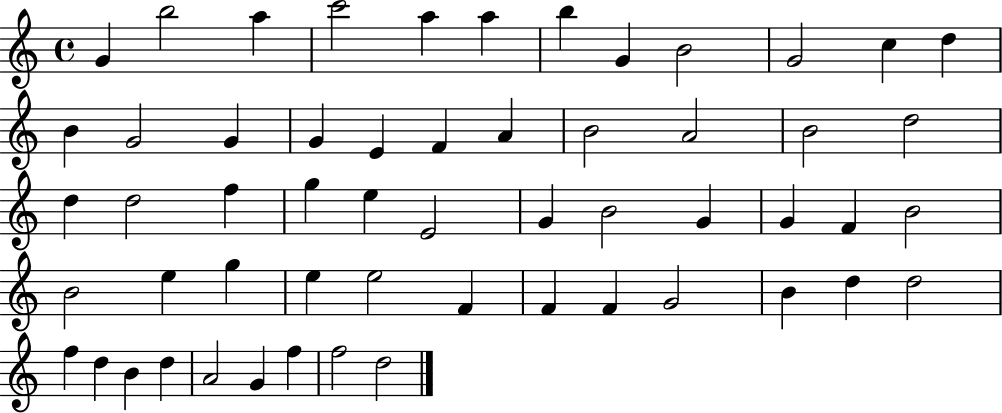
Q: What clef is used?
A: treble